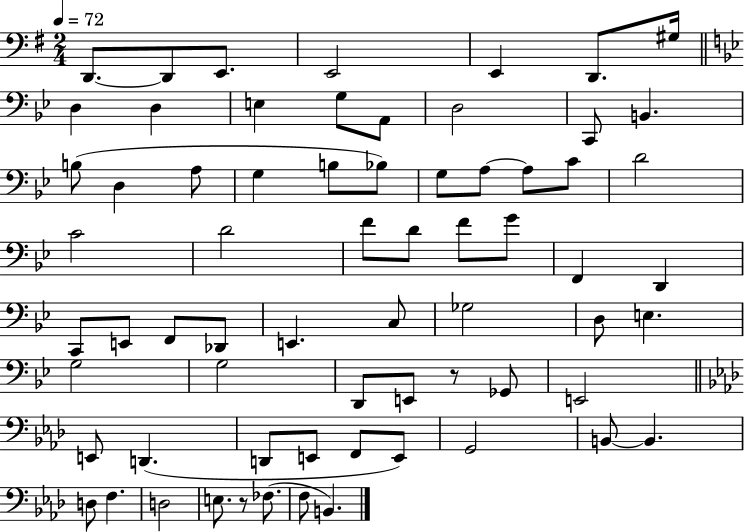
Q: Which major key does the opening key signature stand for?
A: G major